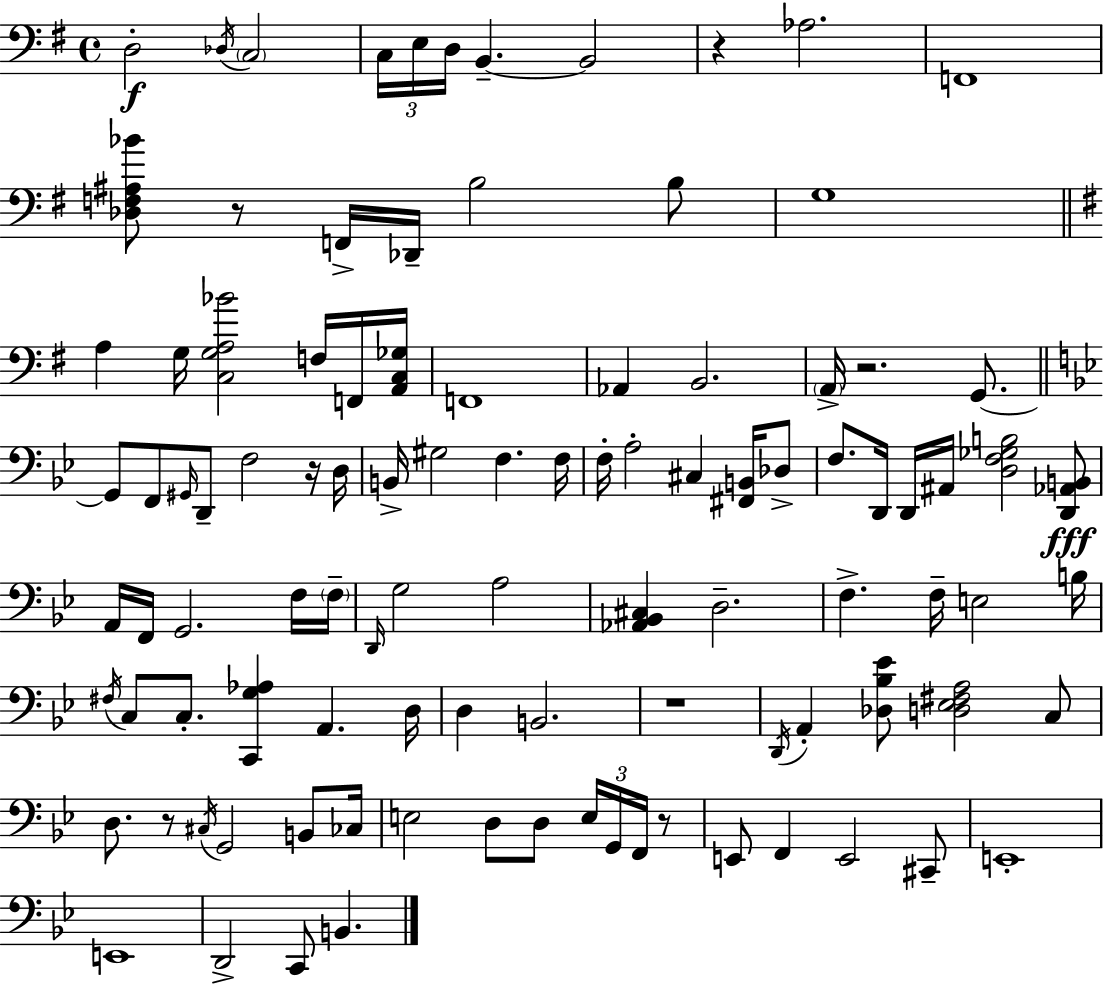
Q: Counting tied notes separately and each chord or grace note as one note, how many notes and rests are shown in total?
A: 102